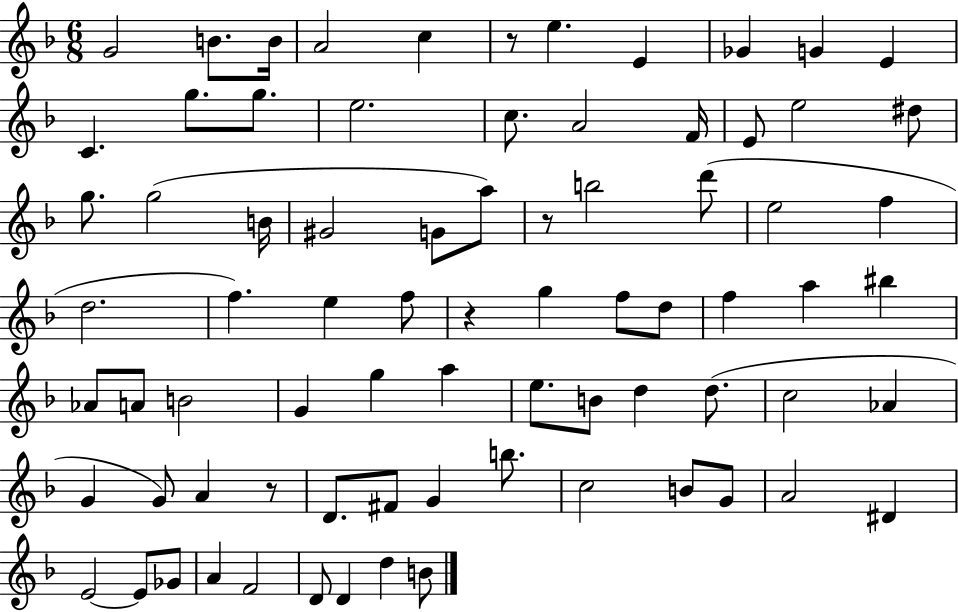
X:1
T:
M:6/8
L:1/8
K:F
G4 =B3/2 =B/2 | A4 c2 | z e3 E2 | _G2 =G2 E2 |
C3 g3/2 g3/2 | e6 | c3/2 A4 F/2 | E e4 ^d |
g3/2 (g4 =B/2 | ^G4 =G a) | z =b4 (d' | e4 f2 |
d6 | f3) e2 f | z2 g2 f d | f2 a2 ^b2 |
_A =A =B4 | G2 g2 a2 | e3/2 =B d2 (d3/2 | c4 _A2 |
G2 G) A2 z | D3/2 ^F G2 =b3/2 | c4 =B G | A4 ^D2 |
E4- E _G | A2 F4 | D D2 d2 =B |]